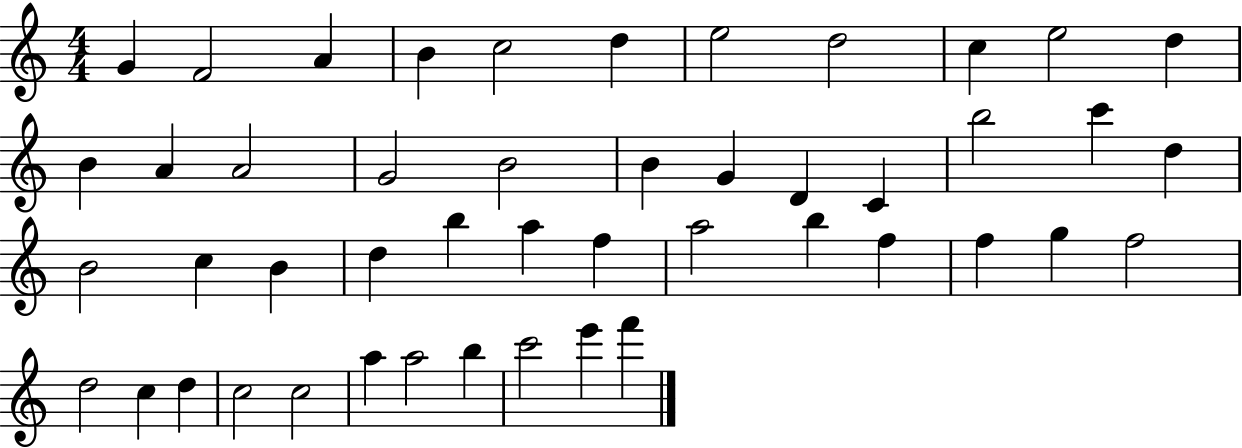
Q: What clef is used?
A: treble